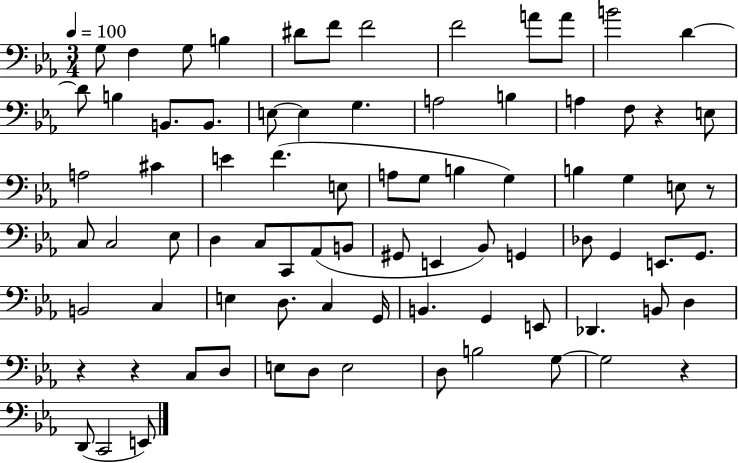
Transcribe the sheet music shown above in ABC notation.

X:1
T:
M:3/4
L:1/8
Q:1/4=100
K:Eb clef=bass
G, F,2 G, =B,2 | ^D F F4 | F4 =A =A | =B4 D2- |
D =B,2 =B,,3/2 =B,,3/2 | =E,- =E,2 G,3 | =A,4 =B,2 | =A,2 F, z2 =E, |
=A,4 ^C2 | =E2 (F3 =E, | =A, G, =B,2 G,2) | =B,2 G,2 =E, z |
C, C,4 E, | D,2 C, C,, (A,, =B,, | ^G,, =E,,2 B,,) =G,,2 | _D, G,,2 =E,,3/2 G,,3/2 |
=B,,4 C,2 | =E,2 D,3/2 C,2 G,,/2 | =B,,3 G,,2 =E,, | _D,,3 =B,, =D,2 |
z2 z2 C, D, | =E, D, =E,4 | D, =B,4 G,- | G,4 z2 |
(D,, C,,4 =E,,) |]